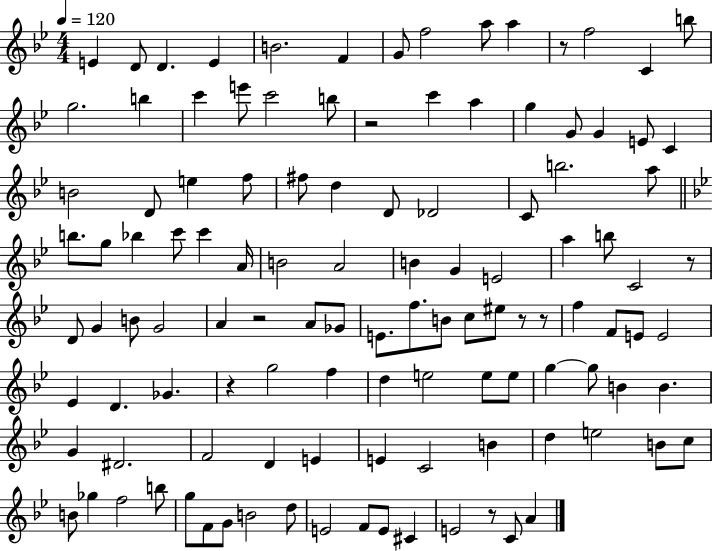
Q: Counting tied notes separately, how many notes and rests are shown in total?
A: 116